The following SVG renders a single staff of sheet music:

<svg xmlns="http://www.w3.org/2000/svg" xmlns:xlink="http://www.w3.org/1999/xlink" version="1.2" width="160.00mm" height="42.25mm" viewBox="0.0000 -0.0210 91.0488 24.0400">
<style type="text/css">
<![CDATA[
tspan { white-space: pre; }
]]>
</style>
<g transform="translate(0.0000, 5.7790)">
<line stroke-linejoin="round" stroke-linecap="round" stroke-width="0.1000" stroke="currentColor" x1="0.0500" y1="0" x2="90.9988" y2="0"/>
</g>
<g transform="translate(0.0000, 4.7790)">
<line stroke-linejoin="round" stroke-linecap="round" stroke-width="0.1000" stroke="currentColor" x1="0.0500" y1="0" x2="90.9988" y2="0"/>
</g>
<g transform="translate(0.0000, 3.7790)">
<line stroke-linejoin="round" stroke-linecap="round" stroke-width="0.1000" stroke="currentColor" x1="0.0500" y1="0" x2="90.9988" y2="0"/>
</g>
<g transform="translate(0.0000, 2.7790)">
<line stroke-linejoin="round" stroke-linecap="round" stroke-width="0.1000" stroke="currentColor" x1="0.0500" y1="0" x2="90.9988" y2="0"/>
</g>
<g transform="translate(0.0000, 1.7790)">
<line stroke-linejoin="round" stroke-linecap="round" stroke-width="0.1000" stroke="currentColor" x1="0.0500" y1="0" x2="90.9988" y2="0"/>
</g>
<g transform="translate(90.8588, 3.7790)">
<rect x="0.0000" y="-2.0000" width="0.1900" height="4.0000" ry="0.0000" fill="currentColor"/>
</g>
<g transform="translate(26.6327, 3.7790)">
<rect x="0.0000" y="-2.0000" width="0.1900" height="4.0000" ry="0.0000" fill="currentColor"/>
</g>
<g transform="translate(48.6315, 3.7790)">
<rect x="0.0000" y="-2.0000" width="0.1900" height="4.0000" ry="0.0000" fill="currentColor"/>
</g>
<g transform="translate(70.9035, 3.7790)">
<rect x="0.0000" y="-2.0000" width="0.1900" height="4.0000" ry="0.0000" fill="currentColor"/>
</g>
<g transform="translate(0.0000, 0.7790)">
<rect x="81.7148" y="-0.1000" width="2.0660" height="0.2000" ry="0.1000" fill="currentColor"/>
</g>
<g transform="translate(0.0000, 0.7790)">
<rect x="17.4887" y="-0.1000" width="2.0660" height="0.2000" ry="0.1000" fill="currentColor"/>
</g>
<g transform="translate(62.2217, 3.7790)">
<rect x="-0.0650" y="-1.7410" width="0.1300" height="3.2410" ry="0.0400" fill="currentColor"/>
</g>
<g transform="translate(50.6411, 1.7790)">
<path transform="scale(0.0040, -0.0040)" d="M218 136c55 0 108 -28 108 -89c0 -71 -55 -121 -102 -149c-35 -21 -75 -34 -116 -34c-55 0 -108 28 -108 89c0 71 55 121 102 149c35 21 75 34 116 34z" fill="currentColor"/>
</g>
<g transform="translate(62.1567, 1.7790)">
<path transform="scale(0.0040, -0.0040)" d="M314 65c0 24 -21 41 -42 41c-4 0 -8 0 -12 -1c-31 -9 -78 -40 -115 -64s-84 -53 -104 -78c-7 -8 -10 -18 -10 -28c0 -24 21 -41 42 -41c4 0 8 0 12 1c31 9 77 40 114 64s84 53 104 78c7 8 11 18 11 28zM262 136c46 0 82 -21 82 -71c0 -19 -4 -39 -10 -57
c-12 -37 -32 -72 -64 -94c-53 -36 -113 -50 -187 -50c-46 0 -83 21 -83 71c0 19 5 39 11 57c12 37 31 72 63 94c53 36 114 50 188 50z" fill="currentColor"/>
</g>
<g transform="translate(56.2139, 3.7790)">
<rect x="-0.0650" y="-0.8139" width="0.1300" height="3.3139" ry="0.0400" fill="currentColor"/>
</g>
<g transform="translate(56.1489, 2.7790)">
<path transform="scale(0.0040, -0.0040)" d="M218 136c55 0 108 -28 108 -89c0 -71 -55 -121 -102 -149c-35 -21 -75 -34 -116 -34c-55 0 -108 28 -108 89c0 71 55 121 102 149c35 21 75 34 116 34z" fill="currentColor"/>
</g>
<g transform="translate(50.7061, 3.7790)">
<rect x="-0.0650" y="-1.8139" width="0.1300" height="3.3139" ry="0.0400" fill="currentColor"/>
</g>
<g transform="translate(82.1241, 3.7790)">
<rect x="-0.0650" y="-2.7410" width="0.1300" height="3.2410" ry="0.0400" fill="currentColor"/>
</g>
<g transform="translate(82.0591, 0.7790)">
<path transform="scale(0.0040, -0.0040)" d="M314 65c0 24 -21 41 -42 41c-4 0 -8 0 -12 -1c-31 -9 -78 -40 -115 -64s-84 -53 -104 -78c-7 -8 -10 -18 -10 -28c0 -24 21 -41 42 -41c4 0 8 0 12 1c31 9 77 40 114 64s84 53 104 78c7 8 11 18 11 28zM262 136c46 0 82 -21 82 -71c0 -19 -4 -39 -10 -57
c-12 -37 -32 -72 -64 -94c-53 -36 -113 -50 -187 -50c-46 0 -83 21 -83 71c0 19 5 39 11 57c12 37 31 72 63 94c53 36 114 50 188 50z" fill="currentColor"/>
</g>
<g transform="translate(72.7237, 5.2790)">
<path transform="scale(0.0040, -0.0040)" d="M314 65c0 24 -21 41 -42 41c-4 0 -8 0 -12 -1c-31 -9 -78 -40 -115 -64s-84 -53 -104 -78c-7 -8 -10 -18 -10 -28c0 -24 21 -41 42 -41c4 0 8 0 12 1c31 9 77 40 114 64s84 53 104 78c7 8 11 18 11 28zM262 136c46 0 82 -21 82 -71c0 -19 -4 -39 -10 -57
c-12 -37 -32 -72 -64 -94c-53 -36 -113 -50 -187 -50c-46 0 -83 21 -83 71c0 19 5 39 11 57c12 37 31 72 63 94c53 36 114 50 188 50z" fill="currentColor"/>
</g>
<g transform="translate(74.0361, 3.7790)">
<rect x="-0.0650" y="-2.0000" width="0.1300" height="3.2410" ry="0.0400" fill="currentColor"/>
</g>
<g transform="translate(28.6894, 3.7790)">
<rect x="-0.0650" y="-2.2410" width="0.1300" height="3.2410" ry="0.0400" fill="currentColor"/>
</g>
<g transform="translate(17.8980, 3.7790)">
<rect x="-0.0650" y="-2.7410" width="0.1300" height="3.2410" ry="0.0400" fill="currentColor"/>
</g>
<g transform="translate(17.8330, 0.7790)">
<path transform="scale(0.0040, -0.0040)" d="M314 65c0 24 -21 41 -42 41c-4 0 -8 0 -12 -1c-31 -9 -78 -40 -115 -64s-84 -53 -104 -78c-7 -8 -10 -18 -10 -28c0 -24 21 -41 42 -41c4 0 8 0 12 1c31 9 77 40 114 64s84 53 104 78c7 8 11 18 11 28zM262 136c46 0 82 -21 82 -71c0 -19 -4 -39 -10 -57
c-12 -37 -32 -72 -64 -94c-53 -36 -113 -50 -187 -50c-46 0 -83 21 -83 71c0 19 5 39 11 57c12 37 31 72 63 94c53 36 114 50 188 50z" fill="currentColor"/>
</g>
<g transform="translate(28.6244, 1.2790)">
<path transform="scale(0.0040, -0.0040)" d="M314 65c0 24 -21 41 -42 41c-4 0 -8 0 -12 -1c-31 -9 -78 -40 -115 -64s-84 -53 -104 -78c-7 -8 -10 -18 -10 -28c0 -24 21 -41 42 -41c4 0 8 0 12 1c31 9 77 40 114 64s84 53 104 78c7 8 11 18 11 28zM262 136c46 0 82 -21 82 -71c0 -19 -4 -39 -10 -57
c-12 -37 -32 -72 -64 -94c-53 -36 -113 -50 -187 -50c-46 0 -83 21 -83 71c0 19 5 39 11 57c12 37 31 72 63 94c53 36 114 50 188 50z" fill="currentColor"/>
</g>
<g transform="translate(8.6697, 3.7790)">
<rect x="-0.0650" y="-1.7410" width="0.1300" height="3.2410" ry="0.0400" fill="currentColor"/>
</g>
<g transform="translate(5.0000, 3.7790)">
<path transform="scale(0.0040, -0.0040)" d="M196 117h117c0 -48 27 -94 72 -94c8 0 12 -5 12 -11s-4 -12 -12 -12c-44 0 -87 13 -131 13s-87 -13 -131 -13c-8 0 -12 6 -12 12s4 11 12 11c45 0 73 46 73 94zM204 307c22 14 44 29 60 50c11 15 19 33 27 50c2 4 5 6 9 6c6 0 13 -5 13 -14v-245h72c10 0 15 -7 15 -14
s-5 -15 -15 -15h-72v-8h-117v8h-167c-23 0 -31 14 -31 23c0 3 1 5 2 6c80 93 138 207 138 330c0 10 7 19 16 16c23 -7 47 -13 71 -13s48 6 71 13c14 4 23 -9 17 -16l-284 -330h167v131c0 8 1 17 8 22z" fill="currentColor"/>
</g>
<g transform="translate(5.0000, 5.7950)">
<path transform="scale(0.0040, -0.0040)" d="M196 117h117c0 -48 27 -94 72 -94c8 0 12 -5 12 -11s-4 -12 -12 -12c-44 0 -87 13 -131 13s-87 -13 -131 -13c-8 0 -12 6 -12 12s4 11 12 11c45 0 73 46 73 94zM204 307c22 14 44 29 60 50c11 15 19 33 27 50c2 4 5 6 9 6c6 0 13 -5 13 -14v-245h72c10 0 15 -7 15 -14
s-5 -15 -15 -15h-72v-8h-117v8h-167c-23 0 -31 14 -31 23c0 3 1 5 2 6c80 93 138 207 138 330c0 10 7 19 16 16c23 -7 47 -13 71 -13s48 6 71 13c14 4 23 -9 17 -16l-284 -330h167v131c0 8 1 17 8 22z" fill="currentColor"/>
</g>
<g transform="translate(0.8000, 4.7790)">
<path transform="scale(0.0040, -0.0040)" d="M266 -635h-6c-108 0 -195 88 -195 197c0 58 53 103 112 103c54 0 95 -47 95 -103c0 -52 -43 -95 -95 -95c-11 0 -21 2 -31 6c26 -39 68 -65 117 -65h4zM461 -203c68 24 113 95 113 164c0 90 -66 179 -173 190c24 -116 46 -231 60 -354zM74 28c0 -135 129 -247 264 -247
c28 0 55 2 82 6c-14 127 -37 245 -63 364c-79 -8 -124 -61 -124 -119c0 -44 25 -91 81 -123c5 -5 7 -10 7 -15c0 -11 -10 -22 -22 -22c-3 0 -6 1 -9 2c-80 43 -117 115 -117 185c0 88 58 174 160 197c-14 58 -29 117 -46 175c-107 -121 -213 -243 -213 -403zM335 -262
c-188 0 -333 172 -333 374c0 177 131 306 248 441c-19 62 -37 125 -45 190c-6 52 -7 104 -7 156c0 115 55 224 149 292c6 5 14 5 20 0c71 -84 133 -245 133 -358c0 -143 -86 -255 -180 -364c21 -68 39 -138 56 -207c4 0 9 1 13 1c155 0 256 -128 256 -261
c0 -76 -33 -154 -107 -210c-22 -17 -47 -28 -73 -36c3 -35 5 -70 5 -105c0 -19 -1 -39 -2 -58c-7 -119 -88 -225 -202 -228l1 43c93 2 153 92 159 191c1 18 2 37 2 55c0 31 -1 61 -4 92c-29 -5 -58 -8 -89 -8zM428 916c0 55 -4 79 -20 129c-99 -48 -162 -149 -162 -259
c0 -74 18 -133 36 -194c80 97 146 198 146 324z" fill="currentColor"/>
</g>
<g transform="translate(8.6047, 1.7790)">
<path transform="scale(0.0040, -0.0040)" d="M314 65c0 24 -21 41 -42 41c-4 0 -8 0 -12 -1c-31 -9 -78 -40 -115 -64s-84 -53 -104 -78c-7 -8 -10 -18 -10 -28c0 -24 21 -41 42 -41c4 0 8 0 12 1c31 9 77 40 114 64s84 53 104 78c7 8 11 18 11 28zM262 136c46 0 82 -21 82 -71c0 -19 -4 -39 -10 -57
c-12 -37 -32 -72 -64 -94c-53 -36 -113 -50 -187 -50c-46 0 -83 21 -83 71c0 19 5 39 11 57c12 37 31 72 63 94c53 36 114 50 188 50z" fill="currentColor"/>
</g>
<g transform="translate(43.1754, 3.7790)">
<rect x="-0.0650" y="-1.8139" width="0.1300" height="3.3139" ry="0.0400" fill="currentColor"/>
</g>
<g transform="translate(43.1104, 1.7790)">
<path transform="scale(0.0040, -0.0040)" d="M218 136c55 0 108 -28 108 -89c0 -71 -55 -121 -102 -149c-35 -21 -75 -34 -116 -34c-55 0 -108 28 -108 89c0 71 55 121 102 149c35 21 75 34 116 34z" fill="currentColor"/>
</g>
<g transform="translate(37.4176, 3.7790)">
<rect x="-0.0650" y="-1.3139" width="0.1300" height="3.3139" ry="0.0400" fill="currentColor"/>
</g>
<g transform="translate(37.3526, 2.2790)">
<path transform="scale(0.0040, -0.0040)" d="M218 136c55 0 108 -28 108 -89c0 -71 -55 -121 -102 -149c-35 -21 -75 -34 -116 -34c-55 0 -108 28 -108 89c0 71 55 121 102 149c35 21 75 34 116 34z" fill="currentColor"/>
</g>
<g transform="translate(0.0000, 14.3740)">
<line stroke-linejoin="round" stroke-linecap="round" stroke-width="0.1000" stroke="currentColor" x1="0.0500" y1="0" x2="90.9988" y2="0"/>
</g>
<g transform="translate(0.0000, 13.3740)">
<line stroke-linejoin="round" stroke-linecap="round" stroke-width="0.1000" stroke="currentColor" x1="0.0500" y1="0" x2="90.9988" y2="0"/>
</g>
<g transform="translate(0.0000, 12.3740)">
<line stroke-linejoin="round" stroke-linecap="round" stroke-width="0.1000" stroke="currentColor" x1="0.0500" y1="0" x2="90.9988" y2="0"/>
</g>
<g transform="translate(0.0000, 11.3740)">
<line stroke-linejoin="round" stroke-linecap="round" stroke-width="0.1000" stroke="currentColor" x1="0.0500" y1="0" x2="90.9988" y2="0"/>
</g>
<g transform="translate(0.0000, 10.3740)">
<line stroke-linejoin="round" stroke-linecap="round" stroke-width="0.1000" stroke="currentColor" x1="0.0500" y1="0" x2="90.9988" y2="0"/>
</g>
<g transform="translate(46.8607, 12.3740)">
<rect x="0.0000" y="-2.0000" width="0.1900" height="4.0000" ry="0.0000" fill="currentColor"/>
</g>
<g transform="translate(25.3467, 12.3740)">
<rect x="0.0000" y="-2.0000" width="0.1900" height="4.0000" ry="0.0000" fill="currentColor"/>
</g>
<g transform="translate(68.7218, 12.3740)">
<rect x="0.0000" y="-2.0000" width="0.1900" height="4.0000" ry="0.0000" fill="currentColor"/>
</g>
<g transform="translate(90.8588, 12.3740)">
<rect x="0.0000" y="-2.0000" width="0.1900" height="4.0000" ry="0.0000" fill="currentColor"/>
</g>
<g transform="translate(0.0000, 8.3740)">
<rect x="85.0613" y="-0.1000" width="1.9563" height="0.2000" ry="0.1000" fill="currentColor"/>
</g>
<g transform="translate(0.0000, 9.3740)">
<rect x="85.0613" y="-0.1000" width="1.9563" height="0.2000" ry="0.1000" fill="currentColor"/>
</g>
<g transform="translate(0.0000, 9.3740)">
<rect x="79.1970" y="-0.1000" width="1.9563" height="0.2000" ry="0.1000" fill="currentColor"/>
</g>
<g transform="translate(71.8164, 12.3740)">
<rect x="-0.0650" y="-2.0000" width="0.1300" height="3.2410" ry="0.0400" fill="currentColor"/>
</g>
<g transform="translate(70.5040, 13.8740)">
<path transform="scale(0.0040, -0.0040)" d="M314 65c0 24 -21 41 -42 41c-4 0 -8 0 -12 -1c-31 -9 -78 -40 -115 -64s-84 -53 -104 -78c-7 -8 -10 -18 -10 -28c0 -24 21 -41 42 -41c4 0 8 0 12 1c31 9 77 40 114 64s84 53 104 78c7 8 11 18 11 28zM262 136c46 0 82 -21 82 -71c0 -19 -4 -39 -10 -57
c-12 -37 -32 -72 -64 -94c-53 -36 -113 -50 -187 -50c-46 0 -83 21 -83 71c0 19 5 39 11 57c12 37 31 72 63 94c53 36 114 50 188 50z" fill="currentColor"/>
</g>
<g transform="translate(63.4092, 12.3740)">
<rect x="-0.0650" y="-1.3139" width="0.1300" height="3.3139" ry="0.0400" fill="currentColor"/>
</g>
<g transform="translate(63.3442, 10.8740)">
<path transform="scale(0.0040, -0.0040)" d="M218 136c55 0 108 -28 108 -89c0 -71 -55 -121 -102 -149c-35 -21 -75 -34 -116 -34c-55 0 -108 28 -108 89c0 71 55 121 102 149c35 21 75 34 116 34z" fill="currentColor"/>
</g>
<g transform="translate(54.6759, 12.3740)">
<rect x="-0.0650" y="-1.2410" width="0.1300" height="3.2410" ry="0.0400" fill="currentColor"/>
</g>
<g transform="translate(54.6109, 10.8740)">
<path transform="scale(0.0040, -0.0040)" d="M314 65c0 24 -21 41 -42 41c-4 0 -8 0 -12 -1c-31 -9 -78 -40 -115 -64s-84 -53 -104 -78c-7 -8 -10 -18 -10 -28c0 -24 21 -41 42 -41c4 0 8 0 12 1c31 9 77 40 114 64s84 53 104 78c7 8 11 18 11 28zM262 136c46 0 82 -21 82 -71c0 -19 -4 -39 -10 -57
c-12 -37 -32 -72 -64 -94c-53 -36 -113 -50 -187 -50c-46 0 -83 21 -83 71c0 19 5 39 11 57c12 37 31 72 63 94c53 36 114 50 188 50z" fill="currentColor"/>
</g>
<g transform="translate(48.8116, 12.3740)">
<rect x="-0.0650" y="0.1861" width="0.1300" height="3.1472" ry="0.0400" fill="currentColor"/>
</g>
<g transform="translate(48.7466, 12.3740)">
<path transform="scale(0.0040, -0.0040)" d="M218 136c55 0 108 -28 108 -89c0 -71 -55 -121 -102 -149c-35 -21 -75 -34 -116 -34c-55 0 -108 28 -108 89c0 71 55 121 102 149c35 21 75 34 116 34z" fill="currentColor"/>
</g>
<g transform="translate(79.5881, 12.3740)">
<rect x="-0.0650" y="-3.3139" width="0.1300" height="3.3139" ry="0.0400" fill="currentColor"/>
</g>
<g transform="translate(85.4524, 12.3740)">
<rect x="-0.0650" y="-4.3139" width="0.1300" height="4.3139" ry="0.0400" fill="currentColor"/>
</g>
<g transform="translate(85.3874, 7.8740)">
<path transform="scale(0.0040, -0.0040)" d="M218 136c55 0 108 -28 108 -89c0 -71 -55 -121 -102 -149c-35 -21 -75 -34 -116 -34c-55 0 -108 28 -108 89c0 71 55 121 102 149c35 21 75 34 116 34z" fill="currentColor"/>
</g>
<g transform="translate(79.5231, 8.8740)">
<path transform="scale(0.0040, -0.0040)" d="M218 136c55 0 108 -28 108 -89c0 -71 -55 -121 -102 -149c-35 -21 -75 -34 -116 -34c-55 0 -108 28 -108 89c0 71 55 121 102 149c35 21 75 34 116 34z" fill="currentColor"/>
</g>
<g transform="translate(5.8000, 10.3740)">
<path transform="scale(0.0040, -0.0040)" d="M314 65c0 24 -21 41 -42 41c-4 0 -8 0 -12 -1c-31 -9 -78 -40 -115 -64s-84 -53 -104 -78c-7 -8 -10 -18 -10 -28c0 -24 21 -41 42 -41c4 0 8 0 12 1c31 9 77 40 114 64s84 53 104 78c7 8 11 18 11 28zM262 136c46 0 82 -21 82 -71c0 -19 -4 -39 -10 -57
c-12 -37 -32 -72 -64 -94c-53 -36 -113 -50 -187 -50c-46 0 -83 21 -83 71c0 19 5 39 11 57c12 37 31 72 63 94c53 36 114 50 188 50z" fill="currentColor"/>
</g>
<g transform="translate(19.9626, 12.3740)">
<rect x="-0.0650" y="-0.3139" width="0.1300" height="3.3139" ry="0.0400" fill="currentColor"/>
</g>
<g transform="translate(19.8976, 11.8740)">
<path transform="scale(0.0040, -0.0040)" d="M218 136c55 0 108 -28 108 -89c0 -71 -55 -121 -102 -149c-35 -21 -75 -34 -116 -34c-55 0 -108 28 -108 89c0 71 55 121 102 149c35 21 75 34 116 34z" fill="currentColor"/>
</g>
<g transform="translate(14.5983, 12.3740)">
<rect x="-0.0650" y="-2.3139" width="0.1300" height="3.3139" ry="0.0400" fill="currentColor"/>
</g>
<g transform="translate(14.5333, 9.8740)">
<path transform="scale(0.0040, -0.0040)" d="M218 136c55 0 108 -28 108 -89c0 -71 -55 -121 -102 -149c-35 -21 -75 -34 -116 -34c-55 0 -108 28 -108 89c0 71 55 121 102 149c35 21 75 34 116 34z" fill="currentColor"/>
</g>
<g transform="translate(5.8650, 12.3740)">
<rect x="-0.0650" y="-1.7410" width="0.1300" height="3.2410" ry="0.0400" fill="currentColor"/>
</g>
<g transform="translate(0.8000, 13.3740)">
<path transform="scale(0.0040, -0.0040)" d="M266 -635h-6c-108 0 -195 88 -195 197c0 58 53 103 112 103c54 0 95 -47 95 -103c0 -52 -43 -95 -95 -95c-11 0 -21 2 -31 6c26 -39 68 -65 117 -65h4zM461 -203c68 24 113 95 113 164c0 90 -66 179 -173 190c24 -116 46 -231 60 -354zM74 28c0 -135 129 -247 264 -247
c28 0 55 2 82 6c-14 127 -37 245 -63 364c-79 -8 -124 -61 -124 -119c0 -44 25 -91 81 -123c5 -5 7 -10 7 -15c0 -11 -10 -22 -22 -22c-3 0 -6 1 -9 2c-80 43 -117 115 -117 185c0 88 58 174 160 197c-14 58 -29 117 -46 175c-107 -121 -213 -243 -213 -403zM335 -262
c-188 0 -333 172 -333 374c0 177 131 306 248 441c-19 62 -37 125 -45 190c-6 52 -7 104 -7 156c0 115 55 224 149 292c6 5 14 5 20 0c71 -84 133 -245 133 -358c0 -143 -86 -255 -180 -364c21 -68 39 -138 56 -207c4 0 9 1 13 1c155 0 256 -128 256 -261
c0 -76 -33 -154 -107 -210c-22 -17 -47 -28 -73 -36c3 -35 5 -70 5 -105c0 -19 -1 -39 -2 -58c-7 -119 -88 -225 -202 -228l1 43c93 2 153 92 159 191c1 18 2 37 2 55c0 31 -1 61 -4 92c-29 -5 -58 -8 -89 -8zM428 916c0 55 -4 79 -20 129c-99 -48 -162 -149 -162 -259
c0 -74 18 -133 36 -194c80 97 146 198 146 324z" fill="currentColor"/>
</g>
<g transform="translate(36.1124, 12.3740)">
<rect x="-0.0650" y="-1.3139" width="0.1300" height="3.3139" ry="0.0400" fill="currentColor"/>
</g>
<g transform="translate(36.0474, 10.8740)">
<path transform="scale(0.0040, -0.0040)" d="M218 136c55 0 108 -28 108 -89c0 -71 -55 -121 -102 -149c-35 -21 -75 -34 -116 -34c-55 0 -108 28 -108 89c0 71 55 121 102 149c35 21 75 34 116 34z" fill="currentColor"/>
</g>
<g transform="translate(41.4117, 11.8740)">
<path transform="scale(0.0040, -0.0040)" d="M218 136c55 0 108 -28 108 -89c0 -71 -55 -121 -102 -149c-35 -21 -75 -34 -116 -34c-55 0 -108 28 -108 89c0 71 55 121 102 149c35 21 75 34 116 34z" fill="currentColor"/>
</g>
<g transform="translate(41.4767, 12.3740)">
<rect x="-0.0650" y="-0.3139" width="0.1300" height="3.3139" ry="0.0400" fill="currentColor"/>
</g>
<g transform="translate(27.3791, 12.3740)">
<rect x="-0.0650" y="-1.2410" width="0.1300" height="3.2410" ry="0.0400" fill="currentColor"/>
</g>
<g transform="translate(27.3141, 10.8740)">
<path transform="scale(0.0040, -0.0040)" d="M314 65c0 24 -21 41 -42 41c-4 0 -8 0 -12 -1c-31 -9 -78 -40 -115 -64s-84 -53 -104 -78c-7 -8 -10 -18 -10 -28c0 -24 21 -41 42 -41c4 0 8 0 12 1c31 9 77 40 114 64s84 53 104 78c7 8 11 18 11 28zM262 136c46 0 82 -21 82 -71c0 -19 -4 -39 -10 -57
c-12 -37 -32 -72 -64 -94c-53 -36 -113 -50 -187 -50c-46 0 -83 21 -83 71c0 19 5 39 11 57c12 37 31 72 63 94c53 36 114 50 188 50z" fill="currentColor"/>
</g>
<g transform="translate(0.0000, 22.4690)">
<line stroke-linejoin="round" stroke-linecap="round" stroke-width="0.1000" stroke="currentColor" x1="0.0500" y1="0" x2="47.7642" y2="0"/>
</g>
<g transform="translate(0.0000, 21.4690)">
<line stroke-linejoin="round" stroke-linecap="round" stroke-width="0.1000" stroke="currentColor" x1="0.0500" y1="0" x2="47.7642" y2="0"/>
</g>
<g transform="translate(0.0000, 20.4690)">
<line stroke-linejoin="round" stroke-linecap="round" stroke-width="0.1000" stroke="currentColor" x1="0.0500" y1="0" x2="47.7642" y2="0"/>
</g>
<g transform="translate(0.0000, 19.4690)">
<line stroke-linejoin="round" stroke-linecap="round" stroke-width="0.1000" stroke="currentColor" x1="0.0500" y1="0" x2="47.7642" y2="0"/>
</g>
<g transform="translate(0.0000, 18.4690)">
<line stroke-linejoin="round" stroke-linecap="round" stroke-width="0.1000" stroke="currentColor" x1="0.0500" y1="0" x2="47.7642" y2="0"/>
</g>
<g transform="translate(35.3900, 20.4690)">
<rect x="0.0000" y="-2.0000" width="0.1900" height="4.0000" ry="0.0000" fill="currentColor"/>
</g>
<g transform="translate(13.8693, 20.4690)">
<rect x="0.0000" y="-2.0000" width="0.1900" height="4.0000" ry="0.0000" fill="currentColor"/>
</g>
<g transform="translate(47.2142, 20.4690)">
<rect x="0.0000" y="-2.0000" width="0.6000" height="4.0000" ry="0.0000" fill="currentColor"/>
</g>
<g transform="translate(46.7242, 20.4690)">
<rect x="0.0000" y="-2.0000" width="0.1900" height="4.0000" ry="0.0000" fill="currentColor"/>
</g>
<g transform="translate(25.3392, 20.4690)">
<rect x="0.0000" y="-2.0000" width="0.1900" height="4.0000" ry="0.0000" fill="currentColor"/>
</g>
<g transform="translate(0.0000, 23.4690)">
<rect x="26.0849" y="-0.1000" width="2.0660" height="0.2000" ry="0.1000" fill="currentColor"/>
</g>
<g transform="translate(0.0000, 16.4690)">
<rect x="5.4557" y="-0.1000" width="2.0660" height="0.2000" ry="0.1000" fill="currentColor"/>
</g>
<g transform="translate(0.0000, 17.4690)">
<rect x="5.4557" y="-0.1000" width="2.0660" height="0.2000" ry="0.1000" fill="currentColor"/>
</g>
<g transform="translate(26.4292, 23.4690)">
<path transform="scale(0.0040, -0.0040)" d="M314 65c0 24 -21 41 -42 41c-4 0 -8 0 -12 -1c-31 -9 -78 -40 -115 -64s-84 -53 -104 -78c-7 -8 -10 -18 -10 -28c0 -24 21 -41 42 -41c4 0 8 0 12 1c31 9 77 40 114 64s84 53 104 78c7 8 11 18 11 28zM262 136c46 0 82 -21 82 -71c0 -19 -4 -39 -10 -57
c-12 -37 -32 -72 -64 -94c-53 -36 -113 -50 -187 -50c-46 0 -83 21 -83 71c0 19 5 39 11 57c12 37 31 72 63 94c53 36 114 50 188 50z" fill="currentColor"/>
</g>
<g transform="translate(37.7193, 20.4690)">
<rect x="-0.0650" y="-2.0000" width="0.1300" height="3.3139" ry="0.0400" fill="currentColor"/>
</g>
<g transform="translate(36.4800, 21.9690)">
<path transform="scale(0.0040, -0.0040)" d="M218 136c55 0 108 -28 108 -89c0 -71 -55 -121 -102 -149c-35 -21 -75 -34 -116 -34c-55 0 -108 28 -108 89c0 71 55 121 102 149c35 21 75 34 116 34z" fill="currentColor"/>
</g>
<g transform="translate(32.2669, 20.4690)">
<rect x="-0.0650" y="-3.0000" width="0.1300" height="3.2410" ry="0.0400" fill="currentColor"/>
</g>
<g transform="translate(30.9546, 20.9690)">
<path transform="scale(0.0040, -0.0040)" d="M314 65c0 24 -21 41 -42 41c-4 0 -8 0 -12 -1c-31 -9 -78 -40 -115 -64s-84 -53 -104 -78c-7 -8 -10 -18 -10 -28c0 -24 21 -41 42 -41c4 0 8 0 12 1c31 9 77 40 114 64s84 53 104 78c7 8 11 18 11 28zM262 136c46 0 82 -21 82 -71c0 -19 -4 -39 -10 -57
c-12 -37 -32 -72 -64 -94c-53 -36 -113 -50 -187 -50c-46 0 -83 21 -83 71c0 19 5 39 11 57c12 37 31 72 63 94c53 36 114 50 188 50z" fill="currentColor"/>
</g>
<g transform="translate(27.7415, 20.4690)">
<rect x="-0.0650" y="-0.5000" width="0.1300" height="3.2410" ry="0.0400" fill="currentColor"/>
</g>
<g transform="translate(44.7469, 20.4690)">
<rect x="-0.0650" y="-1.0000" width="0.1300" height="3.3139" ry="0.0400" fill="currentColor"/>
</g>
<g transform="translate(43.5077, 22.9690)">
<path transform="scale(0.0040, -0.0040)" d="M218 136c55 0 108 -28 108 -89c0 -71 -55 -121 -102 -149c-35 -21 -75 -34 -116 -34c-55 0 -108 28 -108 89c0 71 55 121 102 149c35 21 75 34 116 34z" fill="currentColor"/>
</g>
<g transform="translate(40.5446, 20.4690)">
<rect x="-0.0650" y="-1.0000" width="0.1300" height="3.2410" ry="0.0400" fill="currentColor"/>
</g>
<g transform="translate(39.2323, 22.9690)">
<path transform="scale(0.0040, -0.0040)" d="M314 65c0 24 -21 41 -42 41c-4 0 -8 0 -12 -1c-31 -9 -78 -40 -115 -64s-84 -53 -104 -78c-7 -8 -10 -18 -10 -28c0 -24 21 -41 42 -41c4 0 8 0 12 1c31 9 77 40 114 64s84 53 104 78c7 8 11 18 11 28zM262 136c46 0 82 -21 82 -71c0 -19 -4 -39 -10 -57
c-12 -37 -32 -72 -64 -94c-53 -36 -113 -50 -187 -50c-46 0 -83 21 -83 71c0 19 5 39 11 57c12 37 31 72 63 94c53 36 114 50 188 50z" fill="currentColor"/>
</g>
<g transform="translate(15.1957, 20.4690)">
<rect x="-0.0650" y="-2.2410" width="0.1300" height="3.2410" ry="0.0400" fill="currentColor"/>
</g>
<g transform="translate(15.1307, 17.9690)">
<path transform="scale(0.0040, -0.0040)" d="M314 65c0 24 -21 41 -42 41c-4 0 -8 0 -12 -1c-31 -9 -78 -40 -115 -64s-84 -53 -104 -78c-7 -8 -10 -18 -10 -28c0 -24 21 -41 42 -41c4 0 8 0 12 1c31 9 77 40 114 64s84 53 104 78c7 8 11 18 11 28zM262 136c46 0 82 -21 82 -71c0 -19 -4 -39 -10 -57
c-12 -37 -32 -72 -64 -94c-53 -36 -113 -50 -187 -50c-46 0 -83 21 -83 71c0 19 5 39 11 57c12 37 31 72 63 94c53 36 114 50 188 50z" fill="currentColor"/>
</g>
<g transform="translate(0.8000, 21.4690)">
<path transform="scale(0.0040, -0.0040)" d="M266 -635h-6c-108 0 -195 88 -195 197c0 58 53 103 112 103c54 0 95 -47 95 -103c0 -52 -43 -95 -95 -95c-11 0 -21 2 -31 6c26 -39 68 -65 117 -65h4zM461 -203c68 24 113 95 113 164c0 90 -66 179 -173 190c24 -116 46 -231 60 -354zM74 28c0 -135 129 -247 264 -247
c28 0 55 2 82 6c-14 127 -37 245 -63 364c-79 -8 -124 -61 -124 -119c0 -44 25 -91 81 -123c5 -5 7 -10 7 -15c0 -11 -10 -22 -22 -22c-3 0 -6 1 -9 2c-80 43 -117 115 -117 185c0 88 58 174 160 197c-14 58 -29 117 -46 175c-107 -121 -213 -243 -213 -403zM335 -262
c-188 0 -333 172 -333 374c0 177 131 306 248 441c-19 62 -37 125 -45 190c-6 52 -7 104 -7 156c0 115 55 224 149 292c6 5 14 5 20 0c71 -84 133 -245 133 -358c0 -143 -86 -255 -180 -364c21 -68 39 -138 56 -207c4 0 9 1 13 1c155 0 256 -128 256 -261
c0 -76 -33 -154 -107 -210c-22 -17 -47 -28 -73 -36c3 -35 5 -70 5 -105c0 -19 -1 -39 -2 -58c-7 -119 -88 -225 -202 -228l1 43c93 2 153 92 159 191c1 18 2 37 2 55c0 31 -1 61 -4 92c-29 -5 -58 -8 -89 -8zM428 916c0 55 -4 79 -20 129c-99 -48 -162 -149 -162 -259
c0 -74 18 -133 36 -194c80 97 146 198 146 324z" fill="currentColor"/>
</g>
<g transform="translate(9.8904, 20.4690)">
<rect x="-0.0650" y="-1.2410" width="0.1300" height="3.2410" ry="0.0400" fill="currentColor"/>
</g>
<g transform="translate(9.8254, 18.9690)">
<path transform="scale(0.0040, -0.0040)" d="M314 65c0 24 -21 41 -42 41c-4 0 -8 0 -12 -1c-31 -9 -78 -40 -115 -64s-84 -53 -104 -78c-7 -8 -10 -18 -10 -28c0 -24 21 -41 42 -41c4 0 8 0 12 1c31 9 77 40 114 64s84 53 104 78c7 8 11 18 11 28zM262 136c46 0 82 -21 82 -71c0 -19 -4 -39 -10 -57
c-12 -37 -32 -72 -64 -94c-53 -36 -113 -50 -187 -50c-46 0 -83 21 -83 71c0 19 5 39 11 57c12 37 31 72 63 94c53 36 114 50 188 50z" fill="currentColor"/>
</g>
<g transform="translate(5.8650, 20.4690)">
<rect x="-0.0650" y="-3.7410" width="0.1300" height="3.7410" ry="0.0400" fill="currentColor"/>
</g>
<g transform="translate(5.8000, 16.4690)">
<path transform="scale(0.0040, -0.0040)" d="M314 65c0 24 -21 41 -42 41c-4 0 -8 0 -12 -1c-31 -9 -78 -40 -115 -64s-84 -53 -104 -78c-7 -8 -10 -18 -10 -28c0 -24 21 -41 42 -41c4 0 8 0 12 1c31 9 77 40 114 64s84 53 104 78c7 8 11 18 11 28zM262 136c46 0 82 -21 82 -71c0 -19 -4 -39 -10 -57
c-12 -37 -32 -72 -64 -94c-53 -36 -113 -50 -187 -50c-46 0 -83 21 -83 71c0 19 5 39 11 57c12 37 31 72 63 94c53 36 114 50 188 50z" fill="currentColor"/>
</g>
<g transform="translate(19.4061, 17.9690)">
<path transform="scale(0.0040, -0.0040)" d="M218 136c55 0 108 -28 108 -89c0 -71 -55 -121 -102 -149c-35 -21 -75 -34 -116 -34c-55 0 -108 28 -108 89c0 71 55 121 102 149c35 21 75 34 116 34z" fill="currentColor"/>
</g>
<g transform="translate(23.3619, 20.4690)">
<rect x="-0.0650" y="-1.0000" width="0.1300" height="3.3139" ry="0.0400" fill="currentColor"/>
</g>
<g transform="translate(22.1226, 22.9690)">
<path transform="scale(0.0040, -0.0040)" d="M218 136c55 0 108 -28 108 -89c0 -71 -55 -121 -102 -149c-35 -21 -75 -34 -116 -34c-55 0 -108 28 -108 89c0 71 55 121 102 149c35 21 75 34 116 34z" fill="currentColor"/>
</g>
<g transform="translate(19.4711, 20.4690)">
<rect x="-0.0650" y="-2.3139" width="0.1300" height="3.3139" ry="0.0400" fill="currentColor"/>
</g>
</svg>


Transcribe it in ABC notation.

X:1
T:
M:4/4
L:1/8
K:C
f4 a4 | g4 e2 f2 | f2 d2 f4 | F4 a4 |
f4 g2 c2 | e4 e2 c2 | B2 e4 e2 | F4 b2 d'2 |
c'4 e4 | g4 g2 D2 | C4 A4 | F2 D4 D2 |]